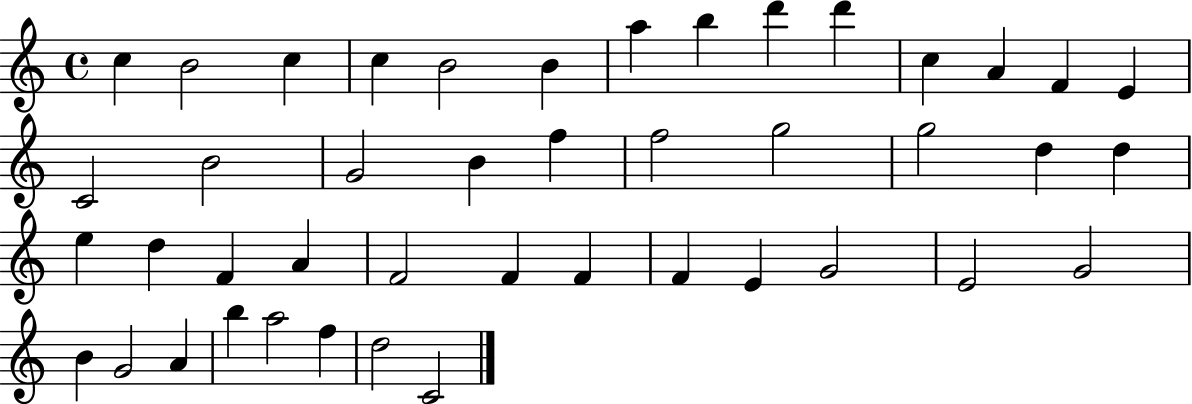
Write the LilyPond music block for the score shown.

{
  \clef treble
  \time 4/4
  \defaultTimeSignature
  \key c \major
  c''4 b'2 c''4 | c''4 b'2 b'4 | a''4 b''4 d'''4 d'''4 | c''4 a'4 f'4 e'4 | \break c'2 b'2 | g'2 b'4 f''4 | f''2 g''2 | g''2 d''4 d''4 | \break e''4 d''4 f'4 a'4 | f'2 f'4 f'4 | f'4 e'4 g'2 | e'2 g'2 | \break b'4 g'2 a'4 | b''4 a''2 f''4 | d''2 c'2 | \bar "|."
}